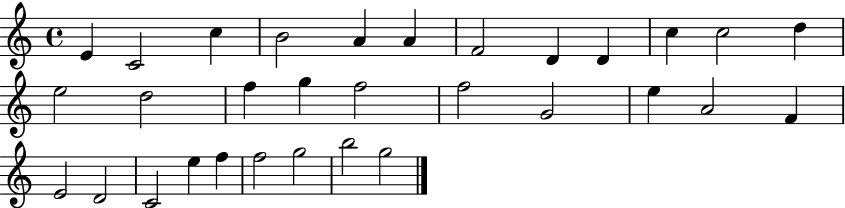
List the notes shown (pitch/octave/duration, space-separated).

E4/q C4/h C5/q B4/h A4/q A4/q F4/h D4/q D4/q C5/q C5/h D5/q E5/h D5/h F5/q G5/q F5/h F5/h G4/h E5/q A4/h F4/q E4/h D4/h C4/h E5/q F5/q F5/h G5/h B5/h G5/h